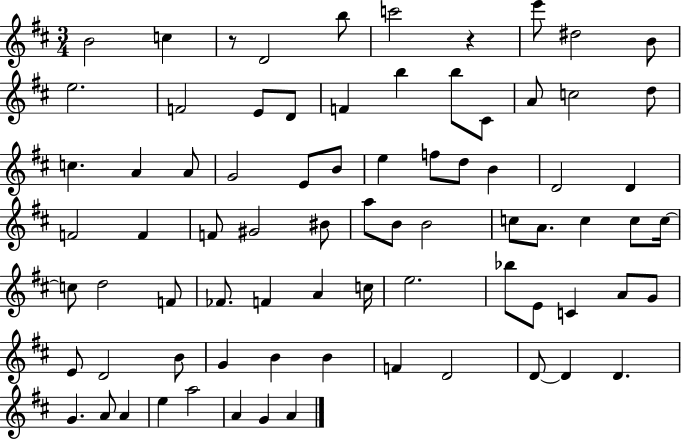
X:1
T:
M:3/4
L:1/8
K:D
B4 =c2 | z D4 b | =c'4 z2 | e' ^d4 B |
e6 | =F4 E D | =F2 b2 b C | A =c4 d |
=c3 A2 A | G4 E B | e2 =f d B2 | D4 D2 |
=F4 =F2 | =F ^G4 ^B | a B B4 | =c A3/2 =c2 =c =c/2- |
=c d4 =F | _F3/2 =F2 A2 =c/2 | e6 | _b E =C2 A G |
E D4 B | G2 B2 B2 | =F2 D4 | D- D2 D3 |
G3 A A2 | e2 a4 | A2 G2 A2 |]